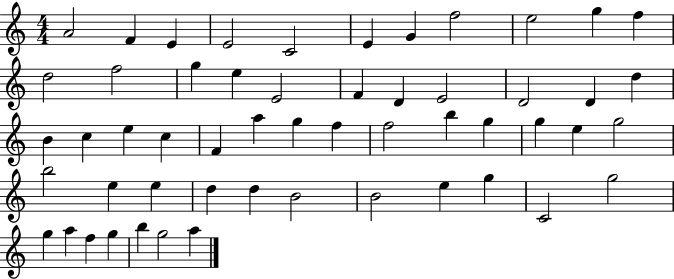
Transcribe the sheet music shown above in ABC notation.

X:1
T:
M:4/4
L:1/8
K:C
A4 F2 E2 | E4 C4 | E2 G2 f4 | e4 g2 f2 |
d4 f4 | g2 e2 E4 | F2 D2 E4 | D4 D2 d2 |
B2 c2 e2 c2 | F2 a2 g2 f2 | f4 b2 g2 | g2 e2 g4 |
b4 e2 e2 | d2 d2 B4 | B4 e2 g2 | C4 g4 |
g2 a2 f2 g2 | b2 g4 a2 |]